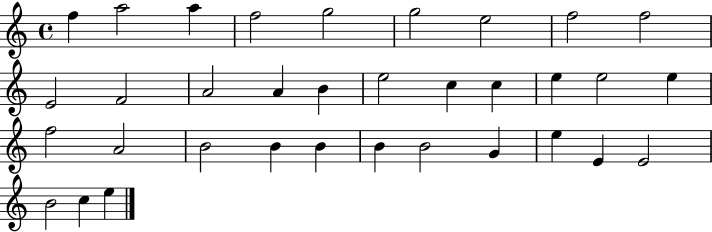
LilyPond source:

{
  \clef treble
  \time 4/4
  \defaultTimeSignature
  \key c \major
  f''4 a''2 a''4 | f''2 g''2 | g''2 e''2 | f''2 f''2 | \break e'2 f'2 | a'2 a'4 b'4 | e''2 c''4 c''4 | e''4 e''2 e''4 | \break f''2 a'2 | b'2 b'4 b'4 | b'4 b'2 g'4 | e''4 e'4 e'2 | \break b'2 c''4 e''4 | \bar "|."
}